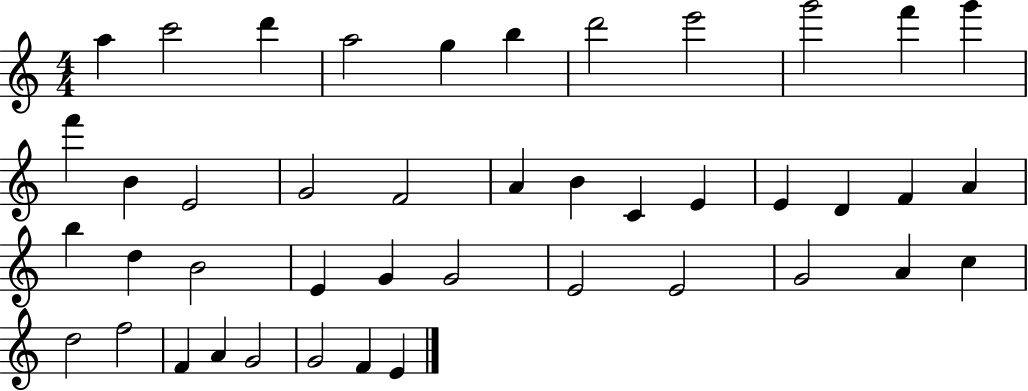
X:1
T:
M:4/4
L:1/8
K:C
a2 c'4 d'2 | a4 g2 b2 | d'4 e'4 | g'4 f'2 g'2 |
f'2 B2 E4 | G4 F4 | A2 B2 C2 E2 | E2 D2 F2 A2 |
b2 d2 B4 | E2 G2 G4 | E4 E4 | G4 A2 c2 |
d4 f4 | F2 A2 G4 | G4 F2 E2 |]